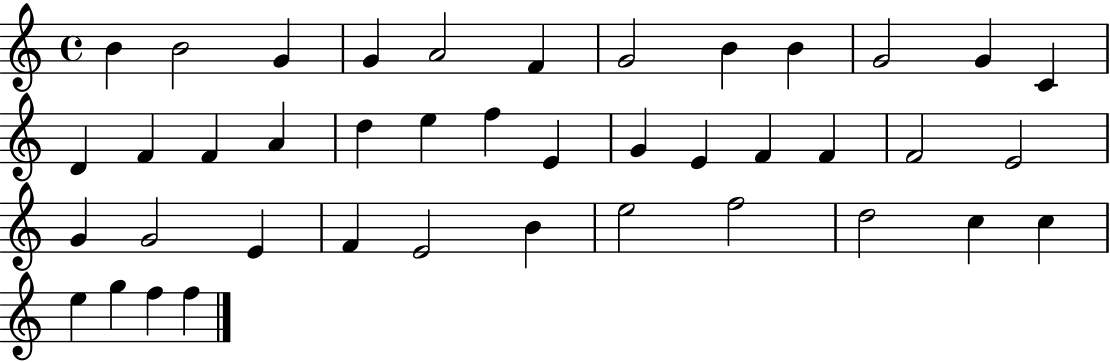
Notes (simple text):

B4/q B4/h G4/q G4/q A4/h F4/q G4/h B4/q B4/q G4/h G4/q C4/q D4/q F4/q F4/q A4/q D5/q E5/q F5/q E4/q G4/q E4/q F4/q F4/q F4/h E4/h G4/q G4/h E4/q F4/q E4/h B4/q E5/h F5/h D5/h C5/q C5/q E5/q G5/q F5/q F5/q